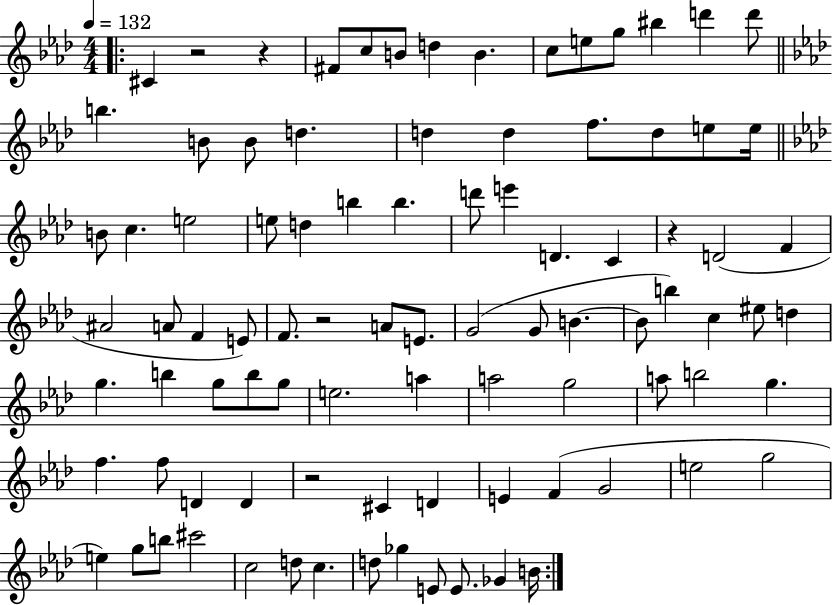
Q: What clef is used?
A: treble